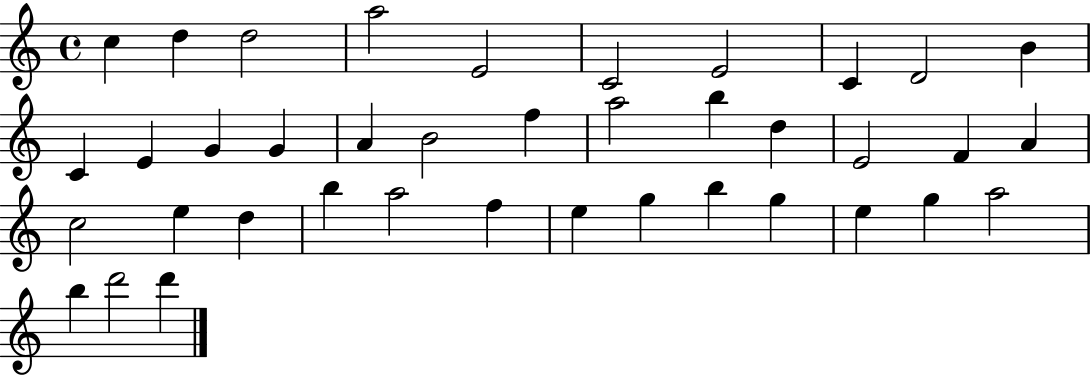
C5/q D5/q D5/h A5/h E4/h C4/h E4/h C4/q D4/h B4/q C4/q E4/q G4/q G4/q A4/q B4/h F5/q A5/h B5/q D5/q E4/h F4/q A4/q C5/h E5/q D5/q B5/q A5/h F5/q E5/q G5/q B5/q G5/q E5/q G5/q A5/h B5/q D6/h D6/q